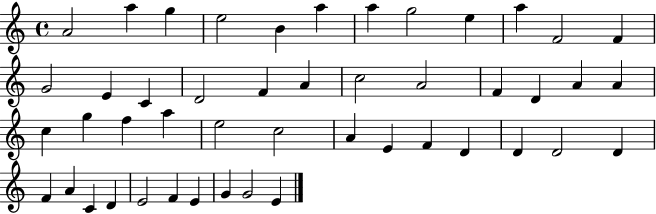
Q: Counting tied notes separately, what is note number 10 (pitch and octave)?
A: A5